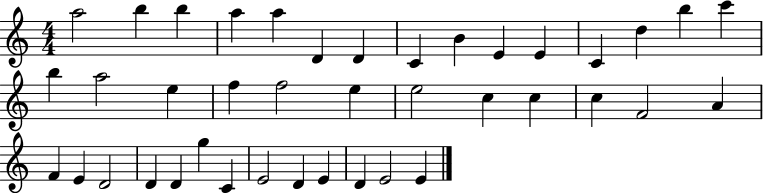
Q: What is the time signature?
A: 4/4